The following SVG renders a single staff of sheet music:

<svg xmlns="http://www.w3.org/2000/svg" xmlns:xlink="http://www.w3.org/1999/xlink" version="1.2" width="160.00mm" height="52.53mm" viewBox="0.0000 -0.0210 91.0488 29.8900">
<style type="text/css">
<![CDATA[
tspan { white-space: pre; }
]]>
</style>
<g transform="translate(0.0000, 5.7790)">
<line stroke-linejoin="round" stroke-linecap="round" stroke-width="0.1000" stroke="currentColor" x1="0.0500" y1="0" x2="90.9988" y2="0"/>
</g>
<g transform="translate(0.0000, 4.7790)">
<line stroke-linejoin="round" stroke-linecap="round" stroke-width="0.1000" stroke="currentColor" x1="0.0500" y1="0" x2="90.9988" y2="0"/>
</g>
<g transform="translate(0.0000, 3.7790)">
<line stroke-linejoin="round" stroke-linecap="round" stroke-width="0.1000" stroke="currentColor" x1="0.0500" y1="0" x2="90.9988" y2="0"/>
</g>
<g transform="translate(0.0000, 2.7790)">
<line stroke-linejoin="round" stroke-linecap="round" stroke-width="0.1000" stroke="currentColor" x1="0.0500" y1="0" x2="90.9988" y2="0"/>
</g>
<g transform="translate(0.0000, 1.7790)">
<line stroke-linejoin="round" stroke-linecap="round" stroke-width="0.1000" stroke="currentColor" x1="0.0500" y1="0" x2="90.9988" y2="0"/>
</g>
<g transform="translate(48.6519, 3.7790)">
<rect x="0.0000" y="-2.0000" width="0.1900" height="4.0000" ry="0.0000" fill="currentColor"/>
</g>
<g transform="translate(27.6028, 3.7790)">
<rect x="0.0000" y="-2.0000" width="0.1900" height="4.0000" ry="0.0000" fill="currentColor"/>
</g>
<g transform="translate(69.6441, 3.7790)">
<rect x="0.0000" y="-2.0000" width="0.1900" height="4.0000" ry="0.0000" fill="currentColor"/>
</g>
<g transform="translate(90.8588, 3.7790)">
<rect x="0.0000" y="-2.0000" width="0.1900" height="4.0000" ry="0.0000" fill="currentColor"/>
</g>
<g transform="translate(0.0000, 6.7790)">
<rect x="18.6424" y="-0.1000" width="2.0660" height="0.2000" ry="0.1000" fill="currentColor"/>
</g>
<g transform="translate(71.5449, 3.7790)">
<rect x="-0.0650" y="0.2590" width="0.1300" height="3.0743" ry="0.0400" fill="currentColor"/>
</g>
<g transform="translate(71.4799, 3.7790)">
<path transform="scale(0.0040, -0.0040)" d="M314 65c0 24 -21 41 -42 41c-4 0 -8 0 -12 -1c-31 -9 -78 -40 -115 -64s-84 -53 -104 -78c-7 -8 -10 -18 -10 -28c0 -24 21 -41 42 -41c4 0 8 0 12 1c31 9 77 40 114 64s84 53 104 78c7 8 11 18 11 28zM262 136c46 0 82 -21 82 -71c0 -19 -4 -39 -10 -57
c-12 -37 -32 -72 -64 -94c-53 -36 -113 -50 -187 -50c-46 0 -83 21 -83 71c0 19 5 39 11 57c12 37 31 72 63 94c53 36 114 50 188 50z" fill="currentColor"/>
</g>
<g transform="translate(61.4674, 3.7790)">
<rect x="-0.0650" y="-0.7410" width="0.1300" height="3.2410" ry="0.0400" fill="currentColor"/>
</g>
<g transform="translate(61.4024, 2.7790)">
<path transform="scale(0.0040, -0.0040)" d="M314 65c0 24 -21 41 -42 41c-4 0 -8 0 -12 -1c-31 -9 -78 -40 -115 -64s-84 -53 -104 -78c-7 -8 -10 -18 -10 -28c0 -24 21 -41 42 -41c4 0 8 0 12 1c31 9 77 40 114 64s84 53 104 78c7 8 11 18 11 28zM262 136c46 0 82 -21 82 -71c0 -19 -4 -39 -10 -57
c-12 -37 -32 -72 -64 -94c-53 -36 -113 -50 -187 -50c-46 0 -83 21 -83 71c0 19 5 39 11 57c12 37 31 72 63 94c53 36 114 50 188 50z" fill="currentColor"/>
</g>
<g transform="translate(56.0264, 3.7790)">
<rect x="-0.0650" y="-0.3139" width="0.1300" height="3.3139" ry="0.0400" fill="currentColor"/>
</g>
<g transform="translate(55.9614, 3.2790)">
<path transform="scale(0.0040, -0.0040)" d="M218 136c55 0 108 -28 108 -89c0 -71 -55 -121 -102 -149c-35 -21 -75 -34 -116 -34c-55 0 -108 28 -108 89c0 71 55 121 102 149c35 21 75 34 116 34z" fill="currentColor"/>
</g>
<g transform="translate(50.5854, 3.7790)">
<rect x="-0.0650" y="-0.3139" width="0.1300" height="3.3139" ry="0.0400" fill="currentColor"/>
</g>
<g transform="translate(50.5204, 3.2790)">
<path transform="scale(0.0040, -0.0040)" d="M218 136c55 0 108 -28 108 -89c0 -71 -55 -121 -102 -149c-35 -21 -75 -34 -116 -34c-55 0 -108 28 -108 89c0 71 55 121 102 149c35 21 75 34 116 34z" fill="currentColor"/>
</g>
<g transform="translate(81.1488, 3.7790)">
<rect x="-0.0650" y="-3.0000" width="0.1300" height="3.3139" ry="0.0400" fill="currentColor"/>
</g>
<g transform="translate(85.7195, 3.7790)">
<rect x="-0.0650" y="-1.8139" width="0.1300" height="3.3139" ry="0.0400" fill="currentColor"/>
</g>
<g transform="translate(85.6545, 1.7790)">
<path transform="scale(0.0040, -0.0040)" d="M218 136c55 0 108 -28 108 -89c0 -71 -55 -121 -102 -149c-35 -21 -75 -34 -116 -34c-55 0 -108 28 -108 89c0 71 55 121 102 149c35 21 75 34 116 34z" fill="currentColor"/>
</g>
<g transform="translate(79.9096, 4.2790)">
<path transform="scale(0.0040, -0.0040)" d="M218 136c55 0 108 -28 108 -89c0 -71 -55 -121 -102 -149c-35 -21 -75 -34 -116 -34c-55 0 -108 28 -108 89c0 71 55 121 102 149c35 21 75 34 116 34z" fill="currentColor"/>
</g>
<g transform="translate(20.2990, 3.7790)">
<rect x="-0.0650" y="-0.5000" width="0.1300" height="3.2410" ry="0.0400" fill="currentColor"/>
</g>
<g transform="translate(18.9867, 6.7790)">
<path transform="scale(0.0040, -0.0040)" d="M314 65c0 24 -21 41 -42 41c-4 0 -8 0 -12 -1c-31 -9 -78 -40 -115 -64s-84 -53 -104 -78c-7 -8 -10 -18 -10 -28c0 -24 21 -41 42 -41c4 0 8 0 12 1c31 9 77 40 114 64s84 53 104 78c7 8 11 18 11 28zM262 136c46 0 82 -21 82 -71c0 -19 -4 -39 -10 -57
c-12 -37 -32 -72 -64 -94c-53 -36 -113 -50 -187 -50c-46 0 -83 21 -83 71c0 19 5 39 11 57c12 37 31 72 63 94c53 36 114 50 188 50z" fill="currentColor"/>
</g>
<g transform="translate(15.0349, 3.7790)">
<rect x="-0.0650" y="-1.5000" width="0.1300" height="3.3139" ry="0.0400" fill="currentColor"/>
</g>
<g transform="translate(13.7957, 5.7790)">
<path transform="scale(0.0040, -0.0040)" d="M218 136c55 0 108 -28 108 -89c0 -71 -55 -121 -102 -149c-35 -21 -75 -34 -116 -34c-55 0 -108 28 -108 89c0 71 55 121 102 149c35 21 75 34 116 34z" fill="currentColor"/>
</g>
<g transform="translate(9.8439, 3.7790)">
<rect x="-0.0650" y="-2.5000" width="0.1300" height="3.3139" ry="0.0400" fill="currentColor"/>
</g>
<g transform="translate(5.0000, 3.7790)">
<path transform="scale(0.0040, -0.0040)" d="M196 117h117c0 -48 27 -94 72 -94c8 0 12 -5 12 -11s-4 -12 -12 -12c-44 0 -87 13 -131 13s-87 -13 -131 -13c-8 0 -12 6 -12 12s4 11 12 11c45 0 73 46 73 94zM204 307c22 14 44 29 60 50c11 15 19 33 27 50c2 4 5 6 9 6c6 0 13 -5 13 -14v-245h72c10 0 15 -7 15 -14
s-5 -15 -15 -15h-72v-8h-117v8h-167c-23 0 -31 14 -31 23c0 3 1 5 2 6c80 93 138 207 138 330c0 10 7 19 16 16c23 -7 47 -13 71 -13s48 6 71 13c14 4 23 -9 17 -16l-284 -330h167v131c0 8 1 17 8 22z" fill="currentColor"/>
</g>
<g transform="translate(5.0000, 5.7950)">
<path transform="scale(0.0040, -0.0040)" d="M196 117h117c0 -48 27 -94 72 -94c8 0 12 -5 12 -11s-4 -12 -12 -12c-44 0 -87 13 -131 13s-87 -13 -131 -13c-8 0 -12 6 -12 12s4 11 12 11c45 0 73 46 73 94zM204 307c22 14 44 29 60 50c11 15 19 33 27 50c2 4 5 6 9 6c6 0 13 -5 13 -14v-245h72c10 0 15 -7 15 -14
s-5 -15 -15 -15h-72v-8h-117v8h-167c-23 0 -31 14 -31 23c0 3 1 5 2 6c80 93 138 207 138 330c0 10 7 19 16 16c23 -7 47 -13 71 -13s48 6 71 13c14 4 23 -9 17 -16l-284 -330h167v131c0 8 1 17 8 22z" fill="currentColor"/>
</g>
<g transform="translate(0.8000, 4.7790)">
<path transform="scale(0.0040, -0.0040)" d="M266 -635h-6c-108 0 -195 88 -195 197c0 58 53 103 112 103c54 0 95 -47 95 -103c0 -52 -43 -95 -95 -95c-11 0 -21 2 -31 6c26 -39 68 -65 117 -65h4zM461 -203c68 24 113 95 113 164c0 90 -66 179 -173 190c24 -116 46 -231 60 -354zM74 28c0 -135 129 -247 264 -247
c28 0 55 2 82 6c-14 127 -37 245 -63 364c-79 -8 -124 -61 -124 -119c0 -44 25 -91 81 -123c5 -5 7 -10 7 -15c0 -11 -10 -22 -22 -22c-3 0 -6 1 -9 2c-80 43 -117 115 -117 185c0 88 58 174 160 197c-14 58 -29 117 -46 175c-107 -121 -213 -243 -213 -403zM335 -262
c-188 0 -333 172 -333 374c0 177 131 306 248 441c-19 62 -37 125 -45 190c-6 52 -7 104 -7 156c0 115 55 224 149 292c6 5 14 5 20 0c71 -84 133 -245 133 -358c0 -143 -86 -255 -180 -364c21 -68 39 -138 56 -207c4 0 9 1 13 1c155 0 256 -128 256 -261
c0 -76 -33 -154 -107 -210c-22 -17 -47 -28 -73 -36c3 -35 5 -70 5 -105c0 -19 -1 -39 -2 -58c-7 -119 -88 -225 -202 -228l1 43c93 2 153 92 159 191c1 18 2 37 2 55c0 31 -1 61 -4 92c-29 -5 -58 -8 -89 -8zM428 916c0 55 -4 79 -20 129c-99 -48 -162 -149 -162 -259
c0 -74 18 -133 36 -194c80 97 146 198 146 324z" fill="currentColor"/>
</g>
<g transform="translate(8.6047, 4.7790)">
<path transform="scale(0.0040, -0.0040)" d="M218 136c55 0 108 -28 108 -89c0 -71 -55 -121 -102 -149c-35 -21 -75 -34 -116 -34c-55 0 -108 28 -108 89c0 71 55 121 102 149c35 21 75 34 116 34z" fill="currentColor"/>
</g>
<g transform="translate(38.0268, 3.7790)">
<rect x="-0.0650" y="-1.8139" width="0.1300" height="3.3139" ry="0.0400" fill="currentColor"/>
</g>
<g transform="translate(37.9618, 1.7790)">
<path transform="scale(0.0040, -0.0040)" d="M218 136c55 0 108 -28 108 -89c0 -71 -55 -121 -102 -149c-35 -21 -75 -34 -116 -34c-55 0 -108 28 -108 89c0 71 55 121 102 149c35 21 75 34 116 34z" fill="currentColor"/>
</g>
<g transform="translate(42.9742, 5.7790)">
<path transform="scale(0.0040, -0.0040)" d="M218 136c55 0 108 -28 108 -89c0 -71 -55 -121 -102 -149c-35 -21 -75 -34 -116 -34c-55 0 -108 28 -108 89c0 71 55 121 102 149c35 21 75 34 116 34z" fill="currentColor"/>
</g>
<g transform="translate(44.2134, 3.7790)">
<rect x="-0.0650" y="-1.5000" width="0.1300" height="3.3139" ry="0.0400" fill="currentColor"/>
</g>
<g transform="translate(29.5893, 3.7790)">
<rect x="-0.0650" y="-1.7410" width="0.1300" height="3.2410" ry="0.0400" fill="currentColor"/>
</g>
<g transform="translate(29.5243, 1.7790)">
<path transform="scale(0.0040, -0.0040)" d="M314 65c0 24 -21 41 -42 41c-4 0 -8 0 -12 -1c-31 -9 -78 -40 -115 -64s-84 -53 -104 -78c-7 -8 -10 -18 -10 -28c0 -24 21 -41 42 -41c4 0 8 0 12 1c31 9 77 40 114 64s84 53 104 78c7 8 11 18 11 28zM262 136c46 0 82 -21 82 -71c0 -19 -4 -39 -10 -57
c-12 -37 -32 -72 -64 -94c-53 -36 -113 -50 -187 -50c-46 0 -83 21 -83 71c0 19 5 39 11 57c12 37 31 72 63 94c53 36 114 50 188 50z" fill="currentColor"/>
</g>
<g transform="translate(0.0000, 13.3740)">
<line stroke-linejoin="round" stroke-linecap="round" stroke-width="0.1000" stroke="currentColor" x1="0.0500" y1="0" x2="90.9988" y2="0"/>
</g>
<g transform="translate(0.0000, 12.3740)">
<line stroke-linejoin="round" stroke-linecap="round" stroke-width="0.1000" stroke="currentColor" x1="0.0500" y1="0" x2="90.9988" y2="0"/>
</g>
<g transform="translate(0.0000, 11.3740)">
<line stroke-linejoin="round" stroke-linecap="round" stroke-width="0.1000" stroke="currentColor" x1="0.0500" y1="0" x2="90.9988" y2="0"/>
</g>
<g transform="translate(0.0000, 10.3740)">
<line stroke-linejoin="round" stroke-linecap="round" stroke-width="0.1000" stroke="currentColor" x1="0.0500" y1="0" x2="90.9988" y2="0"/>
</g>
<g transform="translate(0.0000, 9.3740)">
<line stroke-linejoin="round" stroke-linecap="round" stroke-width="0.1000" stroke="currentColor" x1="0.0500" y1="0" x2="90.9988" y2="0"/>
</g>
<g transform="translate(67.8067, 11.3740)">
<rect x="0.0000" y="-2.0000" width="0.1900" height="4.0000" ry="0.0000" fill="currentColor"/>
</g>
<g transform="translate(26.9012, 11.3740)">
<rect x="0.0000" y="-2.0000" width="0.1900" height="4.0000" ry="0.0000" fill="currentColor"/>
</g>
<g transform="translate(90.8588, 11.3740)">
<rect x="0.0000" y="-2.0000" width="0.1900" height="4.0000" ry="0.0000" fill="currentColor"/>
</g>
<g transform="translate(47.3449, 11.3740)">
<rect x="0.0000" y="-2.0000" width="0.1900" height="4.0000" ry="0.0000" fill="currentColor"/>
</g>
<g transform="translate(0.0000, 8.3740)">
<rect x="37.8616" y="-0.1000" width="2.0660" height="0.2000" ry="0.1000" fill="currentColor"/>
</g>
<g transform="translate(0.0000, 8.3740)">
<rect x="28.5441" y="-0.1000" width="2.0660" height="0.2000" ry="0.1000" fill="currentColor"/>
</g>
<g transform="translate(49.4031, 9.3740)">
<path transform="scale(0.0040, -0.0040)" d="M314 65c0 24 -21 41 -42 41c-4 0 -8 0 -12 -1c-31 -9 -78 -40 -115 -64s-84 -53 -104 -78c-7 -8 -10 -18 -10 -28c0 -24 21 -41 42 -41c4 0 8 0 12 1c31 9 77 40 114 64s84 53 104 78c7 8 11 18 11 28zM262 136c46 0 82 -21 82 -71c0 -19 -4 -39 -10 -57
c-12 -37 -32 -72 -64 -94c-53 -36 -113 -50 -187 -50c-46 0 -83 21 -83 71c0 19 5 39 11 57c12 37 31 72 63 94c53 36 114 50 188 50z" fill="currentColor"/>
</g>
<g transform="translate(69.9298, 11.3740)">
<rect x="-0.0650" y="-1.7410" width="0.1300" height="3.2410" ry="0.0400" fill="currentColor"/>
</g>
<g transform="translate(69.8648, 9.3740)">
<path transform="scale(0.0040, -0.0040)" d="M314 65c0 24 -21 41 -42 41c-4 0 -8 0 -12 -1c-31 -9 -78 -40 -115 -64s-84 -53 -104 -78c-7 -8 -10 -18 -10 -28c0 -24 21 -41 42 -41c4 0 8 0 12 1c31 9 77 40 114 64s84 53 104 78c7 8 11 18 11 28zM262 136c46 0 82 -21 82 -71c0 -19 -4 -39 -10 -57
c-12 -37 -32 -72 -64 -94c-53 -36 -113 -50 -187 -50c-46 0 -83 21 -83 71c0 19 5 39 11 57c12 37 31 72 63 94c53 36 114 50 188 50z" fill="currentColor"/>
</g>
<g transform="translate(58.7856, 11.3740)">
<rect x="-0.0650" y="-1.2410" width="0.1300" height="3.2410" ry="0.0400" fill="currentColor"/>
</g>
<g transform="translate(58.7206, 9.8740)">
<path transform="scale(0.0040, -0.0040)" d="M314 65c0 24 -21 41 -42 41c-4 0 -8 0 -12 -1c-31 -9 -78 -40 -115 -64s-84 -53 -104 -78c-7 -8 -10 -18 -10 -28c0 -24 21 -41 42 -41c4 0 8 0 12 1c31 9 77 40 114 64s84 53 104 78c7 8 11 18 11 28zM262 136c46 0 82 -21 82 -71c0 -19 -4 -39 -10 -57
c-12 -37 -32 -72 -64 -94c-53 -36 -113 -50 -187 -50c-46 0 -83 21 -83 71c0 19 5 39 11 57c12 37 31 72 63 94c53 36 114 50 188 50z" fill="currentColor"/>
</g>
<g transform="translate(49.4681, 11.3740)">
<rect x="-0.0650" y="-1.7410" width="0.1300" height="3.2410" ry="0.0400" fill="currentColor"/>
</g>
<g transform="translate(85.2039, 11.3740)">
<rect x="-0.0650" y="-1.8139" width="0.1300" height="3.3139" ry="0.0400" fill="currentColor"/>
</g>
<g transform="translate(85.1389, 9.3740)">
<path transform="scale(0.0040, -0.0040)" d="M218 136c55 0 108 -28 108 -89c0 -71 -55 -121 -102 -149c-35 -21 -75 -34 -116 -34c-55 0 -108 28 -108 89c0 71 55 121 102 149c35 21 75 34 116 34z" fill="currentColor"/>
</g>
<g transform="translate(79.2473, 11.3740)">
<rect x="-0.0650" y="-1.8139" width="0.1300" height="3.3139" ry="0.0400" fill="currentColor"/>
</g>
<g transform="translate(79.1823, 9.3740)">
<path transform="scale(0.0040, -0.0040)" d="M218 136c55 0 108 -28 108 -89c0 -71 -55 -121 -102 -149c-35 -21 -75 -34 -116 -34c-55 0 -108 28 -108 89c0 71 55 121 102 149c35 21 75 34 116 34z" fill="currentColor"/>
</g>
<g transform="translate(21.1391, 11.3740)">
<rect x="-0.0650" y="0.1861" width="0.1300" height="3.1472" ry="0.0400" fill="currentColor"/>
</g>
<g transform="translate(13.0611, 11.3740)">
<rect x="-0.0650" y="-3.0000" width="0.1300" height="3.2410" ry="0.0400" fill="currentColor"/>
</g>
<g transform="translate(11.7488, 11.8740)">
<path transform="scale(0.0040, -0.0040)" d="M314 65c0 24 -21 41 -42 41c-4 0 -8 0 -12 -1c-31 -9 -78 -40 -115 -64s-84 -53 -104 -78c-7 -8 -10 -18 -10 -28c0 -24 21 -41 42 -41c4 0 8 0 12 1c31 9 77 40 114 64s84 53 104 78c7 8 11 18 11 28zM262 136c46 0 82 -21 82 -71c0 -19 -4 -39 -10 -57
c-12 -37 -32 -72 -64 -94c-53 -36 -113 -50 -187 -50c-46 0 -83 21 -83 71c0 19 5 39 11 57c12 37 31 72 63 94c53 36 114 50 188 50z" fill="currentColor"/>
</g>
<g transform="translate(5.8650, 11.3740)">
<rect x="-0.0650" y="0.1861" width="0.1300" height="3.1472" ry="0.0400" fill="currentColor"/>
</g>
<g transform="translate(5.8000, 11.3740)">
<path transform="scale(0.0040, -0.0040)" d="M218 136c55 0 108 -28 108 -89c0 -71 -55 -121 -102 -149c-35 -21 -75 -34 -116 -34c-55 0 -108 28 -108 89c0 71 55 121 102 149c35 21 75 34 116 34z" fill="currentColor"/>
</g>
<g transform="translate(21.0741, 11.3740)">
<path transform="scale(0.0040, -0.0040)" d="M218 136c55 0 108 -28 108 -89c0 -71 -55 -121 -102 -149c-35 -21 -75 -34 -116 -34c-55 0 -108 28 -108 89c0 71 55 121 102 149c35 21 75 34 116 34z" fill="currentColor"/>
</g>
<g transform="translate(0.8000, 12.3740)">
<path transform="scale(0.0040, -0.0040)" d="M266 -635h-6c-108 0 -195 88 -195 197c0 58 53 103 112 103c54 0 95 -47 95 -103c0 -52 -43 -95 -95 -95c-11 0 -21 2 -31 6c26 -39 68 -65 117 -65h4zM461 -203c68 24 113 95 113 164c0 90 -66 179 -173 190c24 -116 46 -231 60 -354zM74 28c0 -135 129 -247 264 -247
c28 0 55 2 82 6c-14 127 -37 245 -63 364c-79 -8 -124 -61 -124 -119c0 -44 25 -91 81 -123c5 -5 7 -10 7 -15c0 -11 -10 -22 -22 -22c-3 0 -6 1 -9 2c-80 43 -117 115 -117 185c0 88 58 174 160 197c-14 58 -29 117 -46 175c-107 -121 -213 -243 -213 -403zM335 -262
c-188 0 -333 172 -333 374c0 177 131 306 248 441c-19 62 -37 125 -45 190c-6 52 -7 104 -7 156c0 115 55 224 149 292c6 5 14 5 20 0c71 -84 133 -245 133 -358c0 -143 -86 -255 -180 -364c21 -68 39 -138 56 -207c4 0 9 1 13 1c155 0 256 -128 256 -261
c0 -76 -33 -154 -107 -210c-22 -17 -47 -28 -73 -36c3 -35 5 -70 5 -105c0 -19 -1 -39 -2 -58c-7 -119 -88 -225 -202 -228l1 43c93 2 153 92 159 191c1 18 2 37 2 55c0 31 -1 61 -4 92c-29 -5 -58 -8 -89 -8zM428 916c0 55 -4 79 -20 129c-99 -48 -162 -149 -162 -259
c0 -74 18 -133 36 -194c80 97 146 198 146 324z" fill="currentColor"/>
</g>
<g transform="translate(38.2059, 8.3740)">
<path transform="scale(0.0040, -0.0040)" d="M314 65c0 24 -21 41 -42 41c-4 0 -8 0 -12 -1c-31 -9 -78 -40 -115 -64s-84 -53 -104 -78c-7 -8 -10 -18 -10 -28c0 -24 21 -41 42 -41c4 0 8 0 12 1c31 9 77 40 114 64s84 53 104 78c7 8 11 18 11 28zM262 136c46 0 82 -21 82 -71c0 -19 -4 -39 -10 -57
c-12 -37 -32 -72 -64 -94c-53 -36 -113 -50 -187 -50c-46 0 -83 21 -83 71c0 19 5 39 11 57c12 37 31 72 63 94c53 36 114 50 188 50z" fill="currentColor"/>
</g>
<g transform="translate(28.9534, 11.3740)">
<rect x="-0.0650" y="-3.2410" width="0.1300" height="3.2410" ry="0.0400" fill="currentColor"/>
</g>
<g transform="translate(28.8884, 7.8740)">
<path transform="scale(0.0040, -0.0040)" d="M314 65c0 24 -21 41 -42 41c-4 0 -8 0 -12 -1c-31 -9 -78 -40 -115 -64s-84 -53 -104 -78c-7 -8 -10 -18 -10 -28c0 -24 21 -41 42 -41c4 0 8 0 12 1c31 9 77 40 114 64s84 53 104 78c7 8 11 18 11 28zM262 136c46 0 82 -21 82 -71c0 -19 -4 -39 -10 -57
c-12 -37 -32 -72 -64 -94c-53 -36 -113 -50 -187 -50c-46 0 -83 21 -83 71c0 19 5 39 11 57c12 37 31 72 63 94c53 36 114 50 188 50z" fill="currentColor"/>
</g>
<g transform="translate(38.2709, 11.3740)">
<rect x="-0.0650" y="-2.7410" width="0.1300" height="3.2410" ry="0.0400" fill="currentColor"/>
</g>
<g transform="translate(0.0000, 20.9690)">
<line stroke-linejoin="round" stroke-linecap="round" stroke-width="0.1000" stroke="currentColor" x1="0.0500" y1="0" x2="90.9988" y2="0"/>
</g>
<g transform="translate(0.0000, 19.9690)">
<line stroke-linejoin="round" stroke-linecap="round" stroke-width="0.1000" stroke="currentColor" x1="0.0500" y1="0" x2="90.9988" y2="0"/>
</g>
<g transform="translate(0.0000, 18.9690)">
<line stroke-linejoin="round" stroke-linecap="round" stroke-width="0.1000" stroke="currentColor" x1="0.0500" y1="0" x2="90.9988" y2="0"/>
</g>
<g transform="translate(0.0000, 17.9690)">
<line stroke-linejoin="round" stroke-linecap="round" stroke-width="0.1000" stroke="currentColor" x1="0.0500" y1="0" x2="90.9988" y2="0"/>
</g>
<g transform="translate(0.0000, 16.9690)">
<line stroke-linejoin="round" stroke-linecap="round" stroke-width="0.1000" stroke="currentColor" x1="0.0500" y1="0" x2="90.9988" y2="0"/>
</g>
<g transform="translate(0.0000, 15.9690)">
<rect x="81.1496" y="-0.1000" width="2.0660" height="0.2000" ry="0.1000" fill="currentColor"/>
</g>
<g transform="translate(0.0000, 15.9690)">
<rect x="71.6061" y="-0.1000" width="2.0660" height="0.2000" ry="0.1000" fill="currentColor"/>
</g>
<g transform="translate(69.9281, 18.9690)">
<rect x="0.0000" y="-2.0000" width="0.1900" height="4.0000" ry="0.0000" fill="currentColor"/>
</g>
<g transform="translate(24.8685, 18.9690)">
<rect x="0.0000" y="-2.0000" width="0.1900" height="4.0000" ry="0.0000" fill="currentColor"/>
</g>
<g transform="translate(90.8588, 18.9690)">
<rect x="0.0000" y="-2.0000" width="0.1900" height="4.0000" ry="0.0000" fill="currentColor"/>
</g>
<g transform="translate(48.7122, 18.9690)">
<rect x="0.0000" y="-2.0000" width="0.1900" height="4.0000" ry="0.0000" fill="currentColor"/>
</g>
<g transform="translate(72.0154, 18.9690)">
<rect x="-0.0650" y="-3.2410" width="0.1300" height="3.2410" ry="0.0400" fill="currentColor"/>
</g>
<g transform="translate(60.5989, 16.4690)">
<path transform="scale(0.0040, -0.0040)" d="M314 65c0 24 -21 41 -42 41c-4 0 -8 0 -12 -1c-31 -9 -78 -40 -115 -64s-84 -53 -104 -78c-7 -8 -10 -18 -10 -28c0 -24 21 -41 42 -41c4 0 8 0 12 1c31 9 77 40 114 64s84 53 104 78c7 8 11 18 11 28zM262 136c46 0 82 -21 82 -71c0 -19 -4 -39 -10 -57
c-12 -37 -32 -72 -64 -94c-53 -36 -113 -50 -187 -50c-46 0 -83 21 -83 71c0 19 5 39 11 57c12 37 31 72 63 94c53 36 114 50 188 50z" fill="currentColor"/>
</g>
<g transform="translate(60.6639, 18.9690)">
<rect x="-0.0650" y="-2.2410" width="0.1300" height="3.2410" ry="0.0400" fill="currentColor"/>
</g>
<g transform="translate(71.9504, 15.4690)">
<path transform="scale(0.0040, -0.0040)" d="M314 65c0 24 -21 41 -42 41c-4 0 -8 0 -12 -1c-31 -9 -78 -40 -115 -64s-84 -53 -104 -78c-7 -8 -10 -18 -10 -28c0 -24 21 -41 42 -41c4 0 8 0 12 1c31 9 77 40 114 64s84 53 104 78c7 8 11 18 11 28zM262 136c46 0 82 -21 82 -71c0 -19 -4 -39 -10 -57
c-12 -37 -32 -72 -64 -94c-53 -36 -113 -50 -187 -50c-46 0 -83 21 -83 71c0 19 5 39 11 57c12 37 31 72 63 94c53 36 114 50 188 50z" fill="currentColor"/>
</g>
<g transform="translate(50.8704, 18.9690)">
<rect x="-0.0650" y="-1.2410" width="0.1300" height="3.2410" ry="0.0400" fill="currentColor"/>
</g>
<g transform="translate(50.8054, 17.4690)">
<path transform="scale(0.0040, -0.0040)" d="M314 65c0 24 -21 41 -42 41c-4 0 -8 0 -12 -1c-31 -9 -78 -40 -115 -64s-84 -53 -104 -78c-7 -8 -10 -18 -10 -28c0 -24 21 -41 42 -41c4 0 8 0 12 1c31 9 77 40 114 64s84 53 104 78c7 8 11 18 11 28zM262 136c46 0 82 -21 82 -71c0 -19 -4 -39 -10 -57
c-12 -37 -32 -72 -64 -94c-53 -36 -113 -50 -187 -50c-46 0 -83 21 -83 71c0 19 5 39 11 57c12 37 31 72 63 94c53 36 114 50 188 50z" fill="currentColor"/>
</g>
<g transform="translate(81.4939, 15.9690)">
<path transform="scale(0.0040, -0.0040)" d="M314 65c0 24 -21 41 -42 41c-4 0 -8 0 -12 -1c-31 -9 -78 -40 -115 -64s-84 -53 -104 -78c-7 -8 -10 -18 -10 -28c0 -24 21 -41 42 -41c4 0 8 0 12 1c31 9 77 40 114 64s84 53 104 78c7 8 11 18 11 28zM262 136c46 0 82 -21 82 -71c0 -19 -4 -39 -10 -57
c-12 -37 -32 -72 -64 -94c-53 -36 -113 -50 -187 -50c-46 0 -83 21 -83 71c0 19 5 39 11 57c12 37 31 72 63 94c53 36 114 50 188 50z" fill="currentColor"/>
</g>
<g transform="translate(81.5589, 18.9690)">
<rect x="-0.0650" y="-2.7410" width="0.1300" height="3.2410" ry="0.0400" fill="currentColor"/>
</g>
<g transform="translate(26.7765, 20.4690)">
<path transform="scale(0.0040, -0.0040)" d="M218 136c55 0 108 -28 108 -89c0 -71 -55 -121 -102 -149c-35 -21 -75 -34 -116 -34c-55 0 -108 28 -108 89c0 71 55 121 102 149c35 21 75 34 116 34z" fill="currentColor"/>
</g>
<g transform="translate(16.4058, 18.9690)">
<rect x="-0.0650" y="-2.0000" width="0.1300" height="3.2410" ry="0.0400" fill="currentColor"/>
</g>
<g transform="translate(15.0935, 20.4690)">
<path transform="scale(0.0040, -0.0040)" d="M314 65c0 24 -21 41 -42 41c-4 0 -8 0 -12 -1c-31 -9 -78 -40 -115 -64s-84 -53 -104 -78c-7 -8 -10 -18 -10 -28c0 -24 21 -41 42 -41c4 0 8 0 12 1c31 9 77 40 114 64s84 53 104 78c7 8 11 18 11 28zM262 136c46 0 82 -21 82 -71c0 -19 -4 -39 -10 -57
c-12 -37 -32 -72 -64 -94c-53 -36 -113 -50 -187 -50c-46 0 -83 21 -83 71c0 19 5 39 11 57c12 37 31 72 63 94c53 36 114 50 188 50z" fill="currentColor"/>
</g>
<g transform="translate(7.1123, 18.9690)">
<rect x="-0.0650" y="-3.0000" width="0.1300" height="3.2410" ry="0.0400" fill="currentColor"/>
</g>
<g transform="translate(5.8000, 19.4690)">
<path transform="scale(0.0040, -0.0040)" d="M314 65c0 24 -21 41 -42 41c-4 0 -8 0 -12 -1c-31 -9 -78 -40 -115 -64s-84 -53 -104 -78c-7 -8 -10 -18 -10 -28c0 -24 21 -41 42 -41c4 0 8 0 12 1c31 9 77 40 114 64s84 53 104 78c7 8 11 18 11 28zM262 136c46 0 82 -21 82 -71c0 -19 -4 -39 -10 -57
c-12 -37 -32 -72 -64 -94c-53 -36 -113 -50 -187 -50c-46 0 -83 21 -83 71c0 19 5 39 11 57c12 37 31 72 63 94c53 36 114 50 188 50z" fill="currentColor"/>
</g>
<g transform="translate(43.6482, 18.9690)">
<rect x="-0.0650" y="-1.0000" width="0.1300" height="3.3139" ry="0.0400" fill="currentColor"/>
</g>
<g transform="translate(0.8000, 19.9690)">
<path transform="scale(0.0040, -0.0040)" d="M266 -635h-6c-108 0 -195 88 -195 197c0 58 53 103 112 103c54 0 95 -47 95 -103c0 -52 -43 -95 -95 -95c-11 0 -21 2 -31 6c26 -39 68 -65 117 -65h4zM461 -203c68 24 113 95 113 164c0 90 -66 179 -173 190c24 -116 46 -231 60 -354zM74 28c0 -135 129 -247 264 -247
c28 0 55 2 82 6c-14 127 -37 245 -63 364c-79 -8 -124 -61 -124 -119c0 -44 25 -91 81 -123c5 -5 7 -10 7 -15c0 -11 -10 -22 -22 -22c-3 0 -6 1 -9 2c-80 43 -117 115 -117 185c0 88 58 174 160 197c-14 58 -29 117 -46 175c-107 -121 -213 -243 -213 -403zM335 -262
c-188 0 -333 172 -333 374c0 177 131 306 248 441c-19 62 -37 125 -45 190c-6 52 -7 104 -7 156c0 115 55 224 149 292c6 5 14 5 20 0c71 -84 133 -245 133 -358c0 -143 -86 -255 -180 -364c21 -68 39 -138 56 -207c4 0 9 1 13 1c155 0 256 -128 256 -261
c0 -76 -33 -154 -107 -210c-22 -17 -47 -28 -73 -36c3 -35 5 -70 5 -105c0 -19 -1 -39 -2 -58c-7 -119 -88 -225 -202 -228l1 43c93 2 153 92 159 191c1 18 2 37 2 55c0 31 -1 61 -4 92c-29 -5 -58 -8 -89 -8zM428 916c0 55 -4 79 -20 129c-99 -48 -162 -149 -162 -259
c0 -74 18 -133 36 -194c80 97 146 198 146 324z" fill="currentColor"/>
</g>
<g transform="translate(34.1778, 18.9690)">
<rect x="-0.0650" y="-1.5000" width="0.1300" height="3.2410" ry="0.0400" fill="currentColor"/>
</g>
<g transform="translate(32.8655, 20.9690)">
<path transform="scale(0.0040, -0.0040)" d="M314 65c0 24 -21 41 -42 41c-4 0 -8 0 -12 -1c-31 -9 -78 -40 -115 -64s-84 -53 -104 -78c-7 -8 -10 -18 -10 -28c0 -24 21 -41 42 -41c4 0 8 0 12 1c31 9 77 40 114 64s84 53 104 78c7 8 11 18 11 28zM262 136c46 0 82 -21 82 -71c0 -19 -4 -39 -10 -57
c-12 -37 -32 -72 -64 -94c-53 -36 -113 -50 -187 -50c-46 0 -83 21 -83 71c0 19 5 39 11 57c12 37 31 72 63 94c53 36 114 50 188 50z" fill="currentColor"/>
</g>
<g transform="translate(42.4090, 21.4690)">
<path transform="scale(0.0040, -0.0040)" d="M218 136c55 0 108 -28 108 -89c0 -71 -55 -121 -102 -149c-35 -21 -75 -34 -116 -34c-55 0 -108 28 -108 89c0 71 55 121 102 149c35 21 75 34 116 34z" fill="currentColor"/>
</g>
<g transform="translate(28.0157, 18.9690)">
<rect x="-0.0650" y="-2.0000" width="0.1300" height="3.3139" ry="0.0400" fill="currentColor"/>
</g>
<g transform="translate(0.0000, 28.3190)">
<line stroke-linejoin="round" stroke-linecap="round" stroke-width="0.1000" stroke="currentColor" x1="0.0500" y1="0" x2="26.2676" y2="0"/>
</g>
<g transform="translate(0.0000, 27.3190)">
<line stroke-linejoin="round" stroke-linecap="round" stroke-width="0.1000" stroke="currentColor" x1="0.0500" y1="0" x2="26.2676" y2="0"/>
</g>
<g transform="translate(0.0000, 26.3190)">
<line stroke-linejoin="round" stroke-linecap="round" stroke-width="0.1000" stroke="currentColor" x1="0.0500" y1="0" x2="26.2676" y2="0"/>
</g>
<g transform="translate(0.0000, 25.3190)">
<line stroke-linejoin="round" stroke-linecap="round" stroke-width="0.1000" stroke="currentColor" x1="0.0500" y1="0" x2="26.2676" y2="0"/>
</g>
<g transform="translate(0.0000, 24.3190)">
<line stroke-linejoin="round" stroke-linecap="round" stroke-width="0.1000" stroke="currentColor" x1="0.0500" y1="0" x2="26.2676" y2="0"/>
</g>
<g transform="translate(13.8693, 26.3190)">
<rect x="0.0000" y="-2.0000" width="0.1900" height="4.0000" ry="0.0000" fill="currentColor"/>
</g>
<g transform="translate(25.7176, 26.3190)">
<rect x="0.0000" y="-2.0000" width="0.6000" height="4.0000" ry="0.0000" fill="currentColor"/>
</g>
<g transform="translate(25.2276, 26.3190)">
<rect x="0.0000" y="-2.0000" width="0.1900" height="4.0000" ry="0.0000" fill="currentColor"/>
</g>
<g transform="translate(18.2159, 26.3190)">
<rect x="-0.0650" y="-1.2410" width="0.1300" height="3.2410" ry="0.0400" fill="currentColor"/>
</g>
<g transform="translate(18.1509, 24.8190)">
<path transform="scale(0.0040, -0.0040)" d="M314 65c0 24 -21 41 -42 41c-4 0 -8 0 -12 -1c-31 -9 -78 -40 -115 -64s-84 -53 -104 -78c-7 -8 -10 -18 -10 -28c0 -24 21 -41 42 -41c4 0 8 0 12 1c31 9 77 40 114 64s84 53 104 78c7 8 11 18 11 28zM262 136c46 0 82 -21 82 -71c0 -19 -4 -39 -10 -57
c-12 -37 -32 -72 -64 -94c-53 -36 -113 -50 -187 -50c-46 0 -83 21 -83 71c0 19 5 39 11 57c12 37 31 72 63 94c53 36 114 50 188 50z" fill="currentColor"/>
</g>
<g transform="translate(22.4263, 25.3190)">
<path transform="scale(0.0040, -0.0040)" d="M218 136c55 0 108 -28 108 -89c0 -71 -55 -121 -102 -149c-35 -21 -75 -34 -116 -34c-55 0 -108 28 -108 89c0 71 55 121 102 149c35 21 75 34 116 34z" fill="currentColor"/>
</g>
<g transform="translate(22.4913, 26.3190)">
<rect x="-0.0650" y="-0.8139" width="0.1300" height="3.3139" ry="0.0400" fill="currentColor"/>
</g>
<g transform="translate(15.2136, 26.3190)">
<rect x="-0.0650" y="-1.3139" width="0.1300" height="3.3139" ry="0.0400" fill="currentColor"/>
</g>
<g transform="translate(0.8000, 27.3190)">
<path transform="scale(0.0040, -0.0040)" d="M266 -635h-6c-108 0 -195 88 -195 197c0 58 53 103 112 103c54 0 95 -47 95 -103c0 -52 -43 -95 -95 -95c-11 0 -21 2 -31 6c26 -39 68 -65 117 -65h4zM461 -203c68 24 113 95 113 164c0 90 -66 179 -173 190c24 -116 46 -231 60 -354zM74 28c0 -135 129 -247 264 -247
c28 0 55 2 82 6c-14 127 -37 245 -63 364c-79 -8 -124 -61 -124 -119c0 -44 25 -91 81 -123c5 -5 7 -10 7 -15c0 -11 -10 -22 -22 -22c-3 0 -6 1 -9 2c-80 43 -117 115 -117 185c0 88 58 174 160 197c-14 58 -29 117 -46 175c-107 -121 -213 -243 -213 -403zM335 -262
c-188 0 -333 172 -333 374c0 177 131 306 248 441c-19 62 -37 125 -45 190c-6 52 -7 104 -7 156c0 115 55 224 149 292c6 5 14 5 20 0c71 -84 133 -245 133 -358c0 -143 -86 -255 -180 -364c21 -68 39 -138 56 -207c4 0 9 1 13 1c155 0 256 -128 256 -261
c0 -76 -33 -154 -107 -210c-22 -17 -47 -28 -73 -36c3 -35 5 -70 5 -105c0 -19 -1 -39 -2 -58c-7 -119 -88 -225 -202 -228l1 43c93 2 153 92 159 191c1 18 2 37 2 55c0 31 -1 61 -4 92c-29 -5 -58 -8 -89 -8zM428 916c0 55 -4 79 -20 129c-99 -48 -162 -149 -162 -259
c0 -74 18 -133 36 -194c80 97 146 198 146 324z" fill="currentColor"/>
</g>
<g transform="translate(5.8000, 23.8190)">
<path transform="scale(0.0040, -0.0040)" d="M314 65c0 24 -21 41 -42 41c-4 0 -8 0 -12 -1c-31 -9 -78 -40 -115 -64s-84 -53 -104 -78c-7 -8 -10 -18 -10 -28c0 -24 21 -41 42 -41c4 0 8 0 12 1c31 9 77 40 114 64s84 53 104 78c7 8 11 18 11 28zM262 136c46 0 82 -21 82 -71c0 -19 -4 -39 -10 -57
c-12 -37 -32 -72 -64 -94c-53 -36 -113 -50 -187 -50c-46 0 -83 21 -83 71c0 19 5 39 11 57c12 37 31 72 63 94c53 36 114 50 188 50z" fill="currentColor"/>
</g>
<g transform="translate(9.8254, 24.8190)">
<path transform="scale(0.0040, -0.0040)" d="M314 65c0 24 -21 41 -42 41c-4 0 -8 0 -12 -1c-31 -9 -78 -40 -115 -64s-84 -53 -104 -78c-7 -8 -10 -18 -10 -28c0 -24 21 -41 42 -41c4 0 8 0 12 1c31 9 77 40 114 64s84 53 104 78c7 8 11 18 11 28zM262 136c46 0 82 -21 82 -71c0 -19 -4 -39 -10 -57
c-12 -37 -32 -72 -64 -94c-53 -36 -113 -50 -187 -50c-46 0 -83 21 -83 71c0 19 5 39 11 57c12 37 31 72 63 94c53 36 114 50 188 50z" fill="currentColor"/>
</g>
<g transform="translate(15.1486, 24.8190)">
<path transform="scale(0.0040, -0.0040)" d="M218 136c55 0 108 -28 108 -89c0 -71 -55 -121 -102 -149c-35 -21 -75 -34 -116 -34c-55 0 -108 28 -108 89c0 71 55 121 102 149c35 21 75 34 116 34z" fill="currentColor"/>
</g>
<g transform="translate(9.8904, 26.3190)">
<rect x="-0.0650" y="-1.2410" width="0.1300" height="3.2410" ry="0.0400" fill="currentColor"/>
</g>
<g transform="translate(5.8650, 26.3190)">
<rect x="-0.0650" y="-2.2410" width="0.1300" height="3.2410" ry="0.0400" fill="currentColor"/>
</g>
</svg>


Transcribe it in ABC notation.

X:1
T:
M:4/4
L:1/8
K:C
G2 E2 C4 | f4 f2 E2 | c2 c2 d4 | B4 A2 f2 |
B2 A4 B2 | b4 a4 | f4 e4 | f4 f2 f2 |
A4 F4 | F2 E4 D2 | e4 g4 | b4 a4 |
g4 e4 | e2 e4 d2 |]